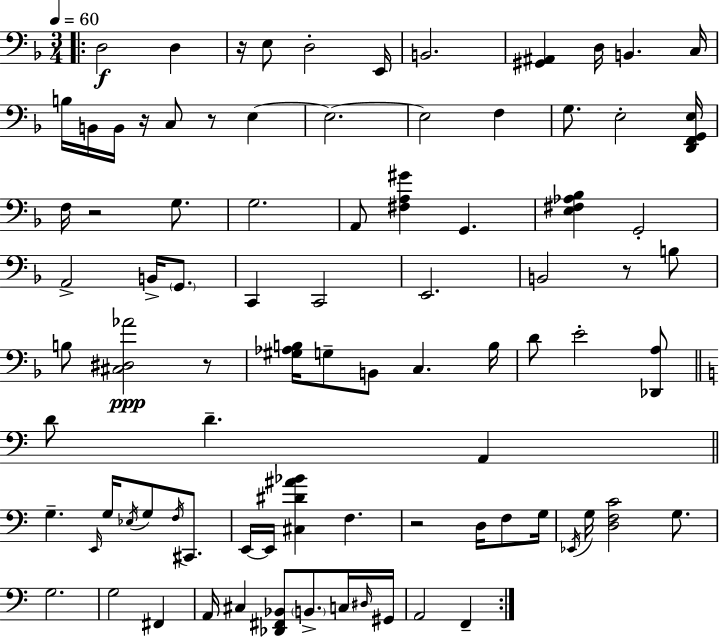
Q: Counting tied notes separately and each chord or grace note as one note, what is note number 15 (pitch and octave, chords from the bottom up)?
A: E3